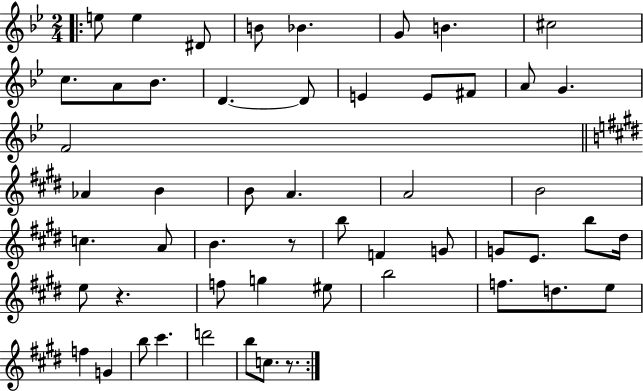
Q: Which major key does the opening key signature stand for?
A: Bb major